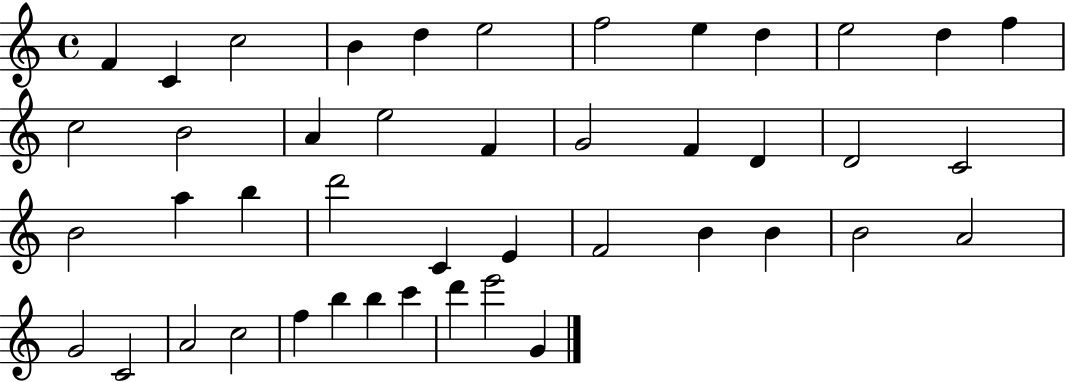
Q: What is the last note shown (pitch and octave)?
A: G4